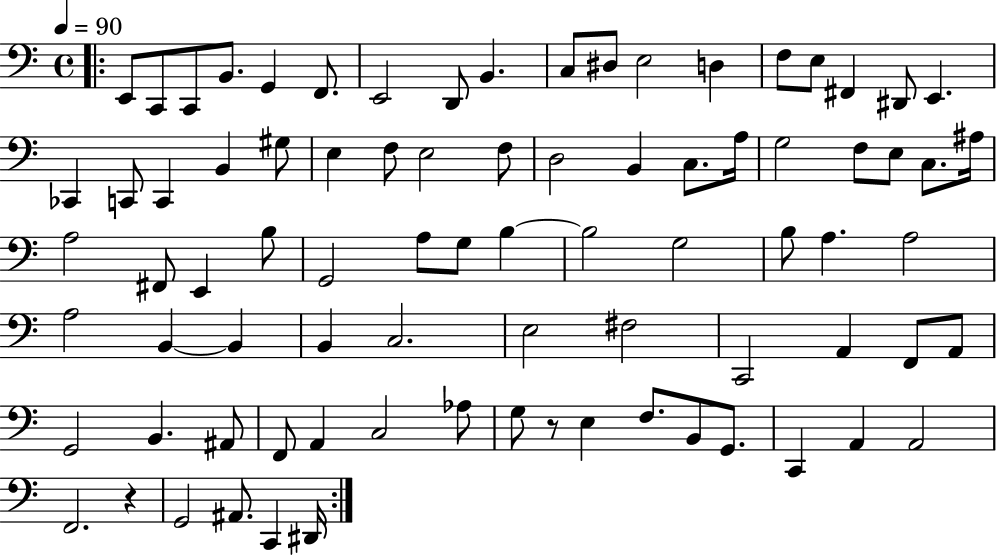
{
  \clef bass
  \time 4/4
  \defaultTimeSignature
  \key c \major
  \tempo 4 = 90
  \repeat volta 2 { \bar ".|:" e,8 c,8 c,8 b,8. g,4 f,8. | e,2 d,8 b,4. | c8 dis8 e2 d4 | f8 e8 fis,4 dis,8 e,4. | \break ces,4 c,8 c,4 b,4 gis8 | e4 f8 e2 f8 | d2 b,4 c8. a16 | g2 f8 e8 c8. ais16 | \break a2 fis,8 e,4 b8 | g,2 a8 g8 b4~ | b2 g2 | b8 a4. a2 | \break a2 b,4~ b,4 | b,4 c2. | e2 fis2 | c,2 a,4 f,8 a,8 | \break g,2 b,4. ais,8 | f,8 a,4 c2 aes8 | g8 r8 e4 f8. b,8 g,8. | c,4 a,4 a,2 | \break f,2. r4 | g,2 ais,8. c,4 dis,16 | }
}